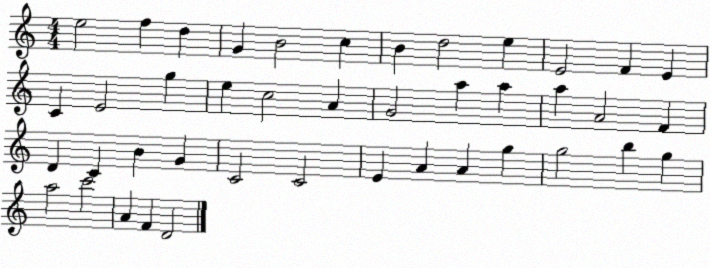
X:1
T:
M:4/4
L:1/8
K:C
e4 f2 d2 | G2 B4 c2 | B2 d4 e2 | E4 F2 E2 |
C2 E4 g2 | e2 c4 A2 | G4 a2 a2 | a2 A4 F2 |
D2 C2 B2 G2 | C4 C4 | E2 A2 A2 g2 | g4 b2 g2 |
a4 c'4 | A2 F2 D4 |]